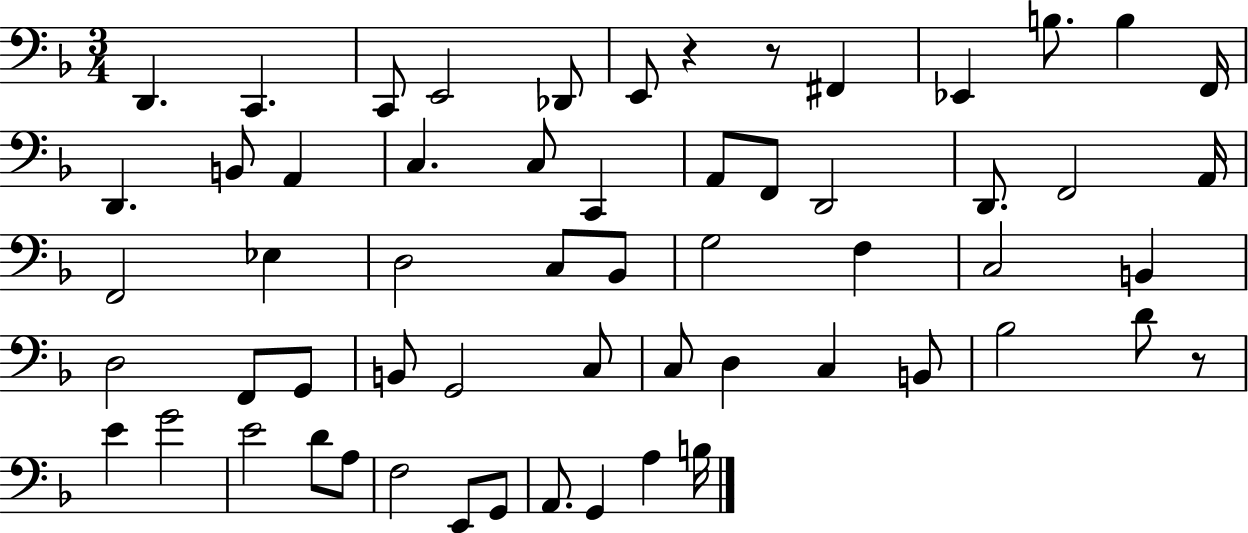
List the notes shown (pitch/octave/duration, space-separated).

D2/q. C2/q. C2/e E2/h Db2/e E2/e R/q R/e F#2/q Eb2/q B3/e. B3/q F2/s D2/q. B2/e A2/q C3/q. C3/e C2/q A2/e F2/e D2/h D2/e. F2/h A2/s F2/h Eb3/q D3/h C3/e Bb2/e G3/h F3/q C3/h B2/q D3/h F2/e G2/e B2/e G2/h C3/e C3/e D3/q C3/q B2/e Bb3/h D4/e R/e E4/q G4/h E4/h D4/e A3/e F3/h E2/e G2/e A2/e. G2/q A3/q B3/s